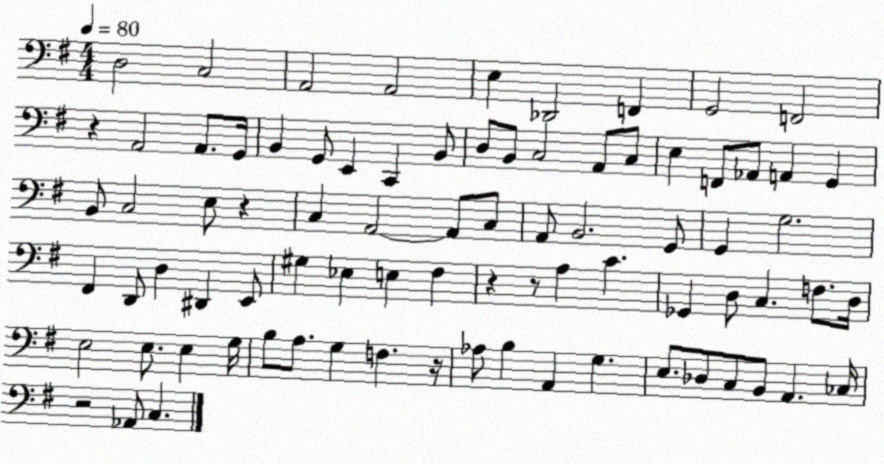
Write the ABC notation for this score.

X:1
T:
M:4/4
L:1/8
Q:1/4=80
K:G clef=bass
D,4 C,4 | A,,4 A,,4 | E,2 _D,,4 =F,,2 | G,,4 =F,,4 |
z2 A,,4 A,,3/2 G,,/2 | B,,2 G,, E,,2 C,,2 B,, | D, B,, C,4 A,, C, | E,2 =F,, _A,, =A,,2 G,,2 |
B,, C,4 E, z2 | C,2 A,,4- A,, C, | A,, B,,6 G,, | G,,2 G,6 |
F,,2 D,, D,2 ^D,,2 E,, | ^G,2 _E,2 =E,2 F,2 | z2 z A,2 C3 | _G,,2 D, C,3 =F,3/2 D,/2 |
E,4 E,3/2 E,2 G,/2 | B, A,3/2 G,2 =F,3 z/2 | _A, B,2 =A,,2 G,3 | E,3/2 _D, C, B,, A,,3 _C,/2 |
z4 _A,, C,3 |]